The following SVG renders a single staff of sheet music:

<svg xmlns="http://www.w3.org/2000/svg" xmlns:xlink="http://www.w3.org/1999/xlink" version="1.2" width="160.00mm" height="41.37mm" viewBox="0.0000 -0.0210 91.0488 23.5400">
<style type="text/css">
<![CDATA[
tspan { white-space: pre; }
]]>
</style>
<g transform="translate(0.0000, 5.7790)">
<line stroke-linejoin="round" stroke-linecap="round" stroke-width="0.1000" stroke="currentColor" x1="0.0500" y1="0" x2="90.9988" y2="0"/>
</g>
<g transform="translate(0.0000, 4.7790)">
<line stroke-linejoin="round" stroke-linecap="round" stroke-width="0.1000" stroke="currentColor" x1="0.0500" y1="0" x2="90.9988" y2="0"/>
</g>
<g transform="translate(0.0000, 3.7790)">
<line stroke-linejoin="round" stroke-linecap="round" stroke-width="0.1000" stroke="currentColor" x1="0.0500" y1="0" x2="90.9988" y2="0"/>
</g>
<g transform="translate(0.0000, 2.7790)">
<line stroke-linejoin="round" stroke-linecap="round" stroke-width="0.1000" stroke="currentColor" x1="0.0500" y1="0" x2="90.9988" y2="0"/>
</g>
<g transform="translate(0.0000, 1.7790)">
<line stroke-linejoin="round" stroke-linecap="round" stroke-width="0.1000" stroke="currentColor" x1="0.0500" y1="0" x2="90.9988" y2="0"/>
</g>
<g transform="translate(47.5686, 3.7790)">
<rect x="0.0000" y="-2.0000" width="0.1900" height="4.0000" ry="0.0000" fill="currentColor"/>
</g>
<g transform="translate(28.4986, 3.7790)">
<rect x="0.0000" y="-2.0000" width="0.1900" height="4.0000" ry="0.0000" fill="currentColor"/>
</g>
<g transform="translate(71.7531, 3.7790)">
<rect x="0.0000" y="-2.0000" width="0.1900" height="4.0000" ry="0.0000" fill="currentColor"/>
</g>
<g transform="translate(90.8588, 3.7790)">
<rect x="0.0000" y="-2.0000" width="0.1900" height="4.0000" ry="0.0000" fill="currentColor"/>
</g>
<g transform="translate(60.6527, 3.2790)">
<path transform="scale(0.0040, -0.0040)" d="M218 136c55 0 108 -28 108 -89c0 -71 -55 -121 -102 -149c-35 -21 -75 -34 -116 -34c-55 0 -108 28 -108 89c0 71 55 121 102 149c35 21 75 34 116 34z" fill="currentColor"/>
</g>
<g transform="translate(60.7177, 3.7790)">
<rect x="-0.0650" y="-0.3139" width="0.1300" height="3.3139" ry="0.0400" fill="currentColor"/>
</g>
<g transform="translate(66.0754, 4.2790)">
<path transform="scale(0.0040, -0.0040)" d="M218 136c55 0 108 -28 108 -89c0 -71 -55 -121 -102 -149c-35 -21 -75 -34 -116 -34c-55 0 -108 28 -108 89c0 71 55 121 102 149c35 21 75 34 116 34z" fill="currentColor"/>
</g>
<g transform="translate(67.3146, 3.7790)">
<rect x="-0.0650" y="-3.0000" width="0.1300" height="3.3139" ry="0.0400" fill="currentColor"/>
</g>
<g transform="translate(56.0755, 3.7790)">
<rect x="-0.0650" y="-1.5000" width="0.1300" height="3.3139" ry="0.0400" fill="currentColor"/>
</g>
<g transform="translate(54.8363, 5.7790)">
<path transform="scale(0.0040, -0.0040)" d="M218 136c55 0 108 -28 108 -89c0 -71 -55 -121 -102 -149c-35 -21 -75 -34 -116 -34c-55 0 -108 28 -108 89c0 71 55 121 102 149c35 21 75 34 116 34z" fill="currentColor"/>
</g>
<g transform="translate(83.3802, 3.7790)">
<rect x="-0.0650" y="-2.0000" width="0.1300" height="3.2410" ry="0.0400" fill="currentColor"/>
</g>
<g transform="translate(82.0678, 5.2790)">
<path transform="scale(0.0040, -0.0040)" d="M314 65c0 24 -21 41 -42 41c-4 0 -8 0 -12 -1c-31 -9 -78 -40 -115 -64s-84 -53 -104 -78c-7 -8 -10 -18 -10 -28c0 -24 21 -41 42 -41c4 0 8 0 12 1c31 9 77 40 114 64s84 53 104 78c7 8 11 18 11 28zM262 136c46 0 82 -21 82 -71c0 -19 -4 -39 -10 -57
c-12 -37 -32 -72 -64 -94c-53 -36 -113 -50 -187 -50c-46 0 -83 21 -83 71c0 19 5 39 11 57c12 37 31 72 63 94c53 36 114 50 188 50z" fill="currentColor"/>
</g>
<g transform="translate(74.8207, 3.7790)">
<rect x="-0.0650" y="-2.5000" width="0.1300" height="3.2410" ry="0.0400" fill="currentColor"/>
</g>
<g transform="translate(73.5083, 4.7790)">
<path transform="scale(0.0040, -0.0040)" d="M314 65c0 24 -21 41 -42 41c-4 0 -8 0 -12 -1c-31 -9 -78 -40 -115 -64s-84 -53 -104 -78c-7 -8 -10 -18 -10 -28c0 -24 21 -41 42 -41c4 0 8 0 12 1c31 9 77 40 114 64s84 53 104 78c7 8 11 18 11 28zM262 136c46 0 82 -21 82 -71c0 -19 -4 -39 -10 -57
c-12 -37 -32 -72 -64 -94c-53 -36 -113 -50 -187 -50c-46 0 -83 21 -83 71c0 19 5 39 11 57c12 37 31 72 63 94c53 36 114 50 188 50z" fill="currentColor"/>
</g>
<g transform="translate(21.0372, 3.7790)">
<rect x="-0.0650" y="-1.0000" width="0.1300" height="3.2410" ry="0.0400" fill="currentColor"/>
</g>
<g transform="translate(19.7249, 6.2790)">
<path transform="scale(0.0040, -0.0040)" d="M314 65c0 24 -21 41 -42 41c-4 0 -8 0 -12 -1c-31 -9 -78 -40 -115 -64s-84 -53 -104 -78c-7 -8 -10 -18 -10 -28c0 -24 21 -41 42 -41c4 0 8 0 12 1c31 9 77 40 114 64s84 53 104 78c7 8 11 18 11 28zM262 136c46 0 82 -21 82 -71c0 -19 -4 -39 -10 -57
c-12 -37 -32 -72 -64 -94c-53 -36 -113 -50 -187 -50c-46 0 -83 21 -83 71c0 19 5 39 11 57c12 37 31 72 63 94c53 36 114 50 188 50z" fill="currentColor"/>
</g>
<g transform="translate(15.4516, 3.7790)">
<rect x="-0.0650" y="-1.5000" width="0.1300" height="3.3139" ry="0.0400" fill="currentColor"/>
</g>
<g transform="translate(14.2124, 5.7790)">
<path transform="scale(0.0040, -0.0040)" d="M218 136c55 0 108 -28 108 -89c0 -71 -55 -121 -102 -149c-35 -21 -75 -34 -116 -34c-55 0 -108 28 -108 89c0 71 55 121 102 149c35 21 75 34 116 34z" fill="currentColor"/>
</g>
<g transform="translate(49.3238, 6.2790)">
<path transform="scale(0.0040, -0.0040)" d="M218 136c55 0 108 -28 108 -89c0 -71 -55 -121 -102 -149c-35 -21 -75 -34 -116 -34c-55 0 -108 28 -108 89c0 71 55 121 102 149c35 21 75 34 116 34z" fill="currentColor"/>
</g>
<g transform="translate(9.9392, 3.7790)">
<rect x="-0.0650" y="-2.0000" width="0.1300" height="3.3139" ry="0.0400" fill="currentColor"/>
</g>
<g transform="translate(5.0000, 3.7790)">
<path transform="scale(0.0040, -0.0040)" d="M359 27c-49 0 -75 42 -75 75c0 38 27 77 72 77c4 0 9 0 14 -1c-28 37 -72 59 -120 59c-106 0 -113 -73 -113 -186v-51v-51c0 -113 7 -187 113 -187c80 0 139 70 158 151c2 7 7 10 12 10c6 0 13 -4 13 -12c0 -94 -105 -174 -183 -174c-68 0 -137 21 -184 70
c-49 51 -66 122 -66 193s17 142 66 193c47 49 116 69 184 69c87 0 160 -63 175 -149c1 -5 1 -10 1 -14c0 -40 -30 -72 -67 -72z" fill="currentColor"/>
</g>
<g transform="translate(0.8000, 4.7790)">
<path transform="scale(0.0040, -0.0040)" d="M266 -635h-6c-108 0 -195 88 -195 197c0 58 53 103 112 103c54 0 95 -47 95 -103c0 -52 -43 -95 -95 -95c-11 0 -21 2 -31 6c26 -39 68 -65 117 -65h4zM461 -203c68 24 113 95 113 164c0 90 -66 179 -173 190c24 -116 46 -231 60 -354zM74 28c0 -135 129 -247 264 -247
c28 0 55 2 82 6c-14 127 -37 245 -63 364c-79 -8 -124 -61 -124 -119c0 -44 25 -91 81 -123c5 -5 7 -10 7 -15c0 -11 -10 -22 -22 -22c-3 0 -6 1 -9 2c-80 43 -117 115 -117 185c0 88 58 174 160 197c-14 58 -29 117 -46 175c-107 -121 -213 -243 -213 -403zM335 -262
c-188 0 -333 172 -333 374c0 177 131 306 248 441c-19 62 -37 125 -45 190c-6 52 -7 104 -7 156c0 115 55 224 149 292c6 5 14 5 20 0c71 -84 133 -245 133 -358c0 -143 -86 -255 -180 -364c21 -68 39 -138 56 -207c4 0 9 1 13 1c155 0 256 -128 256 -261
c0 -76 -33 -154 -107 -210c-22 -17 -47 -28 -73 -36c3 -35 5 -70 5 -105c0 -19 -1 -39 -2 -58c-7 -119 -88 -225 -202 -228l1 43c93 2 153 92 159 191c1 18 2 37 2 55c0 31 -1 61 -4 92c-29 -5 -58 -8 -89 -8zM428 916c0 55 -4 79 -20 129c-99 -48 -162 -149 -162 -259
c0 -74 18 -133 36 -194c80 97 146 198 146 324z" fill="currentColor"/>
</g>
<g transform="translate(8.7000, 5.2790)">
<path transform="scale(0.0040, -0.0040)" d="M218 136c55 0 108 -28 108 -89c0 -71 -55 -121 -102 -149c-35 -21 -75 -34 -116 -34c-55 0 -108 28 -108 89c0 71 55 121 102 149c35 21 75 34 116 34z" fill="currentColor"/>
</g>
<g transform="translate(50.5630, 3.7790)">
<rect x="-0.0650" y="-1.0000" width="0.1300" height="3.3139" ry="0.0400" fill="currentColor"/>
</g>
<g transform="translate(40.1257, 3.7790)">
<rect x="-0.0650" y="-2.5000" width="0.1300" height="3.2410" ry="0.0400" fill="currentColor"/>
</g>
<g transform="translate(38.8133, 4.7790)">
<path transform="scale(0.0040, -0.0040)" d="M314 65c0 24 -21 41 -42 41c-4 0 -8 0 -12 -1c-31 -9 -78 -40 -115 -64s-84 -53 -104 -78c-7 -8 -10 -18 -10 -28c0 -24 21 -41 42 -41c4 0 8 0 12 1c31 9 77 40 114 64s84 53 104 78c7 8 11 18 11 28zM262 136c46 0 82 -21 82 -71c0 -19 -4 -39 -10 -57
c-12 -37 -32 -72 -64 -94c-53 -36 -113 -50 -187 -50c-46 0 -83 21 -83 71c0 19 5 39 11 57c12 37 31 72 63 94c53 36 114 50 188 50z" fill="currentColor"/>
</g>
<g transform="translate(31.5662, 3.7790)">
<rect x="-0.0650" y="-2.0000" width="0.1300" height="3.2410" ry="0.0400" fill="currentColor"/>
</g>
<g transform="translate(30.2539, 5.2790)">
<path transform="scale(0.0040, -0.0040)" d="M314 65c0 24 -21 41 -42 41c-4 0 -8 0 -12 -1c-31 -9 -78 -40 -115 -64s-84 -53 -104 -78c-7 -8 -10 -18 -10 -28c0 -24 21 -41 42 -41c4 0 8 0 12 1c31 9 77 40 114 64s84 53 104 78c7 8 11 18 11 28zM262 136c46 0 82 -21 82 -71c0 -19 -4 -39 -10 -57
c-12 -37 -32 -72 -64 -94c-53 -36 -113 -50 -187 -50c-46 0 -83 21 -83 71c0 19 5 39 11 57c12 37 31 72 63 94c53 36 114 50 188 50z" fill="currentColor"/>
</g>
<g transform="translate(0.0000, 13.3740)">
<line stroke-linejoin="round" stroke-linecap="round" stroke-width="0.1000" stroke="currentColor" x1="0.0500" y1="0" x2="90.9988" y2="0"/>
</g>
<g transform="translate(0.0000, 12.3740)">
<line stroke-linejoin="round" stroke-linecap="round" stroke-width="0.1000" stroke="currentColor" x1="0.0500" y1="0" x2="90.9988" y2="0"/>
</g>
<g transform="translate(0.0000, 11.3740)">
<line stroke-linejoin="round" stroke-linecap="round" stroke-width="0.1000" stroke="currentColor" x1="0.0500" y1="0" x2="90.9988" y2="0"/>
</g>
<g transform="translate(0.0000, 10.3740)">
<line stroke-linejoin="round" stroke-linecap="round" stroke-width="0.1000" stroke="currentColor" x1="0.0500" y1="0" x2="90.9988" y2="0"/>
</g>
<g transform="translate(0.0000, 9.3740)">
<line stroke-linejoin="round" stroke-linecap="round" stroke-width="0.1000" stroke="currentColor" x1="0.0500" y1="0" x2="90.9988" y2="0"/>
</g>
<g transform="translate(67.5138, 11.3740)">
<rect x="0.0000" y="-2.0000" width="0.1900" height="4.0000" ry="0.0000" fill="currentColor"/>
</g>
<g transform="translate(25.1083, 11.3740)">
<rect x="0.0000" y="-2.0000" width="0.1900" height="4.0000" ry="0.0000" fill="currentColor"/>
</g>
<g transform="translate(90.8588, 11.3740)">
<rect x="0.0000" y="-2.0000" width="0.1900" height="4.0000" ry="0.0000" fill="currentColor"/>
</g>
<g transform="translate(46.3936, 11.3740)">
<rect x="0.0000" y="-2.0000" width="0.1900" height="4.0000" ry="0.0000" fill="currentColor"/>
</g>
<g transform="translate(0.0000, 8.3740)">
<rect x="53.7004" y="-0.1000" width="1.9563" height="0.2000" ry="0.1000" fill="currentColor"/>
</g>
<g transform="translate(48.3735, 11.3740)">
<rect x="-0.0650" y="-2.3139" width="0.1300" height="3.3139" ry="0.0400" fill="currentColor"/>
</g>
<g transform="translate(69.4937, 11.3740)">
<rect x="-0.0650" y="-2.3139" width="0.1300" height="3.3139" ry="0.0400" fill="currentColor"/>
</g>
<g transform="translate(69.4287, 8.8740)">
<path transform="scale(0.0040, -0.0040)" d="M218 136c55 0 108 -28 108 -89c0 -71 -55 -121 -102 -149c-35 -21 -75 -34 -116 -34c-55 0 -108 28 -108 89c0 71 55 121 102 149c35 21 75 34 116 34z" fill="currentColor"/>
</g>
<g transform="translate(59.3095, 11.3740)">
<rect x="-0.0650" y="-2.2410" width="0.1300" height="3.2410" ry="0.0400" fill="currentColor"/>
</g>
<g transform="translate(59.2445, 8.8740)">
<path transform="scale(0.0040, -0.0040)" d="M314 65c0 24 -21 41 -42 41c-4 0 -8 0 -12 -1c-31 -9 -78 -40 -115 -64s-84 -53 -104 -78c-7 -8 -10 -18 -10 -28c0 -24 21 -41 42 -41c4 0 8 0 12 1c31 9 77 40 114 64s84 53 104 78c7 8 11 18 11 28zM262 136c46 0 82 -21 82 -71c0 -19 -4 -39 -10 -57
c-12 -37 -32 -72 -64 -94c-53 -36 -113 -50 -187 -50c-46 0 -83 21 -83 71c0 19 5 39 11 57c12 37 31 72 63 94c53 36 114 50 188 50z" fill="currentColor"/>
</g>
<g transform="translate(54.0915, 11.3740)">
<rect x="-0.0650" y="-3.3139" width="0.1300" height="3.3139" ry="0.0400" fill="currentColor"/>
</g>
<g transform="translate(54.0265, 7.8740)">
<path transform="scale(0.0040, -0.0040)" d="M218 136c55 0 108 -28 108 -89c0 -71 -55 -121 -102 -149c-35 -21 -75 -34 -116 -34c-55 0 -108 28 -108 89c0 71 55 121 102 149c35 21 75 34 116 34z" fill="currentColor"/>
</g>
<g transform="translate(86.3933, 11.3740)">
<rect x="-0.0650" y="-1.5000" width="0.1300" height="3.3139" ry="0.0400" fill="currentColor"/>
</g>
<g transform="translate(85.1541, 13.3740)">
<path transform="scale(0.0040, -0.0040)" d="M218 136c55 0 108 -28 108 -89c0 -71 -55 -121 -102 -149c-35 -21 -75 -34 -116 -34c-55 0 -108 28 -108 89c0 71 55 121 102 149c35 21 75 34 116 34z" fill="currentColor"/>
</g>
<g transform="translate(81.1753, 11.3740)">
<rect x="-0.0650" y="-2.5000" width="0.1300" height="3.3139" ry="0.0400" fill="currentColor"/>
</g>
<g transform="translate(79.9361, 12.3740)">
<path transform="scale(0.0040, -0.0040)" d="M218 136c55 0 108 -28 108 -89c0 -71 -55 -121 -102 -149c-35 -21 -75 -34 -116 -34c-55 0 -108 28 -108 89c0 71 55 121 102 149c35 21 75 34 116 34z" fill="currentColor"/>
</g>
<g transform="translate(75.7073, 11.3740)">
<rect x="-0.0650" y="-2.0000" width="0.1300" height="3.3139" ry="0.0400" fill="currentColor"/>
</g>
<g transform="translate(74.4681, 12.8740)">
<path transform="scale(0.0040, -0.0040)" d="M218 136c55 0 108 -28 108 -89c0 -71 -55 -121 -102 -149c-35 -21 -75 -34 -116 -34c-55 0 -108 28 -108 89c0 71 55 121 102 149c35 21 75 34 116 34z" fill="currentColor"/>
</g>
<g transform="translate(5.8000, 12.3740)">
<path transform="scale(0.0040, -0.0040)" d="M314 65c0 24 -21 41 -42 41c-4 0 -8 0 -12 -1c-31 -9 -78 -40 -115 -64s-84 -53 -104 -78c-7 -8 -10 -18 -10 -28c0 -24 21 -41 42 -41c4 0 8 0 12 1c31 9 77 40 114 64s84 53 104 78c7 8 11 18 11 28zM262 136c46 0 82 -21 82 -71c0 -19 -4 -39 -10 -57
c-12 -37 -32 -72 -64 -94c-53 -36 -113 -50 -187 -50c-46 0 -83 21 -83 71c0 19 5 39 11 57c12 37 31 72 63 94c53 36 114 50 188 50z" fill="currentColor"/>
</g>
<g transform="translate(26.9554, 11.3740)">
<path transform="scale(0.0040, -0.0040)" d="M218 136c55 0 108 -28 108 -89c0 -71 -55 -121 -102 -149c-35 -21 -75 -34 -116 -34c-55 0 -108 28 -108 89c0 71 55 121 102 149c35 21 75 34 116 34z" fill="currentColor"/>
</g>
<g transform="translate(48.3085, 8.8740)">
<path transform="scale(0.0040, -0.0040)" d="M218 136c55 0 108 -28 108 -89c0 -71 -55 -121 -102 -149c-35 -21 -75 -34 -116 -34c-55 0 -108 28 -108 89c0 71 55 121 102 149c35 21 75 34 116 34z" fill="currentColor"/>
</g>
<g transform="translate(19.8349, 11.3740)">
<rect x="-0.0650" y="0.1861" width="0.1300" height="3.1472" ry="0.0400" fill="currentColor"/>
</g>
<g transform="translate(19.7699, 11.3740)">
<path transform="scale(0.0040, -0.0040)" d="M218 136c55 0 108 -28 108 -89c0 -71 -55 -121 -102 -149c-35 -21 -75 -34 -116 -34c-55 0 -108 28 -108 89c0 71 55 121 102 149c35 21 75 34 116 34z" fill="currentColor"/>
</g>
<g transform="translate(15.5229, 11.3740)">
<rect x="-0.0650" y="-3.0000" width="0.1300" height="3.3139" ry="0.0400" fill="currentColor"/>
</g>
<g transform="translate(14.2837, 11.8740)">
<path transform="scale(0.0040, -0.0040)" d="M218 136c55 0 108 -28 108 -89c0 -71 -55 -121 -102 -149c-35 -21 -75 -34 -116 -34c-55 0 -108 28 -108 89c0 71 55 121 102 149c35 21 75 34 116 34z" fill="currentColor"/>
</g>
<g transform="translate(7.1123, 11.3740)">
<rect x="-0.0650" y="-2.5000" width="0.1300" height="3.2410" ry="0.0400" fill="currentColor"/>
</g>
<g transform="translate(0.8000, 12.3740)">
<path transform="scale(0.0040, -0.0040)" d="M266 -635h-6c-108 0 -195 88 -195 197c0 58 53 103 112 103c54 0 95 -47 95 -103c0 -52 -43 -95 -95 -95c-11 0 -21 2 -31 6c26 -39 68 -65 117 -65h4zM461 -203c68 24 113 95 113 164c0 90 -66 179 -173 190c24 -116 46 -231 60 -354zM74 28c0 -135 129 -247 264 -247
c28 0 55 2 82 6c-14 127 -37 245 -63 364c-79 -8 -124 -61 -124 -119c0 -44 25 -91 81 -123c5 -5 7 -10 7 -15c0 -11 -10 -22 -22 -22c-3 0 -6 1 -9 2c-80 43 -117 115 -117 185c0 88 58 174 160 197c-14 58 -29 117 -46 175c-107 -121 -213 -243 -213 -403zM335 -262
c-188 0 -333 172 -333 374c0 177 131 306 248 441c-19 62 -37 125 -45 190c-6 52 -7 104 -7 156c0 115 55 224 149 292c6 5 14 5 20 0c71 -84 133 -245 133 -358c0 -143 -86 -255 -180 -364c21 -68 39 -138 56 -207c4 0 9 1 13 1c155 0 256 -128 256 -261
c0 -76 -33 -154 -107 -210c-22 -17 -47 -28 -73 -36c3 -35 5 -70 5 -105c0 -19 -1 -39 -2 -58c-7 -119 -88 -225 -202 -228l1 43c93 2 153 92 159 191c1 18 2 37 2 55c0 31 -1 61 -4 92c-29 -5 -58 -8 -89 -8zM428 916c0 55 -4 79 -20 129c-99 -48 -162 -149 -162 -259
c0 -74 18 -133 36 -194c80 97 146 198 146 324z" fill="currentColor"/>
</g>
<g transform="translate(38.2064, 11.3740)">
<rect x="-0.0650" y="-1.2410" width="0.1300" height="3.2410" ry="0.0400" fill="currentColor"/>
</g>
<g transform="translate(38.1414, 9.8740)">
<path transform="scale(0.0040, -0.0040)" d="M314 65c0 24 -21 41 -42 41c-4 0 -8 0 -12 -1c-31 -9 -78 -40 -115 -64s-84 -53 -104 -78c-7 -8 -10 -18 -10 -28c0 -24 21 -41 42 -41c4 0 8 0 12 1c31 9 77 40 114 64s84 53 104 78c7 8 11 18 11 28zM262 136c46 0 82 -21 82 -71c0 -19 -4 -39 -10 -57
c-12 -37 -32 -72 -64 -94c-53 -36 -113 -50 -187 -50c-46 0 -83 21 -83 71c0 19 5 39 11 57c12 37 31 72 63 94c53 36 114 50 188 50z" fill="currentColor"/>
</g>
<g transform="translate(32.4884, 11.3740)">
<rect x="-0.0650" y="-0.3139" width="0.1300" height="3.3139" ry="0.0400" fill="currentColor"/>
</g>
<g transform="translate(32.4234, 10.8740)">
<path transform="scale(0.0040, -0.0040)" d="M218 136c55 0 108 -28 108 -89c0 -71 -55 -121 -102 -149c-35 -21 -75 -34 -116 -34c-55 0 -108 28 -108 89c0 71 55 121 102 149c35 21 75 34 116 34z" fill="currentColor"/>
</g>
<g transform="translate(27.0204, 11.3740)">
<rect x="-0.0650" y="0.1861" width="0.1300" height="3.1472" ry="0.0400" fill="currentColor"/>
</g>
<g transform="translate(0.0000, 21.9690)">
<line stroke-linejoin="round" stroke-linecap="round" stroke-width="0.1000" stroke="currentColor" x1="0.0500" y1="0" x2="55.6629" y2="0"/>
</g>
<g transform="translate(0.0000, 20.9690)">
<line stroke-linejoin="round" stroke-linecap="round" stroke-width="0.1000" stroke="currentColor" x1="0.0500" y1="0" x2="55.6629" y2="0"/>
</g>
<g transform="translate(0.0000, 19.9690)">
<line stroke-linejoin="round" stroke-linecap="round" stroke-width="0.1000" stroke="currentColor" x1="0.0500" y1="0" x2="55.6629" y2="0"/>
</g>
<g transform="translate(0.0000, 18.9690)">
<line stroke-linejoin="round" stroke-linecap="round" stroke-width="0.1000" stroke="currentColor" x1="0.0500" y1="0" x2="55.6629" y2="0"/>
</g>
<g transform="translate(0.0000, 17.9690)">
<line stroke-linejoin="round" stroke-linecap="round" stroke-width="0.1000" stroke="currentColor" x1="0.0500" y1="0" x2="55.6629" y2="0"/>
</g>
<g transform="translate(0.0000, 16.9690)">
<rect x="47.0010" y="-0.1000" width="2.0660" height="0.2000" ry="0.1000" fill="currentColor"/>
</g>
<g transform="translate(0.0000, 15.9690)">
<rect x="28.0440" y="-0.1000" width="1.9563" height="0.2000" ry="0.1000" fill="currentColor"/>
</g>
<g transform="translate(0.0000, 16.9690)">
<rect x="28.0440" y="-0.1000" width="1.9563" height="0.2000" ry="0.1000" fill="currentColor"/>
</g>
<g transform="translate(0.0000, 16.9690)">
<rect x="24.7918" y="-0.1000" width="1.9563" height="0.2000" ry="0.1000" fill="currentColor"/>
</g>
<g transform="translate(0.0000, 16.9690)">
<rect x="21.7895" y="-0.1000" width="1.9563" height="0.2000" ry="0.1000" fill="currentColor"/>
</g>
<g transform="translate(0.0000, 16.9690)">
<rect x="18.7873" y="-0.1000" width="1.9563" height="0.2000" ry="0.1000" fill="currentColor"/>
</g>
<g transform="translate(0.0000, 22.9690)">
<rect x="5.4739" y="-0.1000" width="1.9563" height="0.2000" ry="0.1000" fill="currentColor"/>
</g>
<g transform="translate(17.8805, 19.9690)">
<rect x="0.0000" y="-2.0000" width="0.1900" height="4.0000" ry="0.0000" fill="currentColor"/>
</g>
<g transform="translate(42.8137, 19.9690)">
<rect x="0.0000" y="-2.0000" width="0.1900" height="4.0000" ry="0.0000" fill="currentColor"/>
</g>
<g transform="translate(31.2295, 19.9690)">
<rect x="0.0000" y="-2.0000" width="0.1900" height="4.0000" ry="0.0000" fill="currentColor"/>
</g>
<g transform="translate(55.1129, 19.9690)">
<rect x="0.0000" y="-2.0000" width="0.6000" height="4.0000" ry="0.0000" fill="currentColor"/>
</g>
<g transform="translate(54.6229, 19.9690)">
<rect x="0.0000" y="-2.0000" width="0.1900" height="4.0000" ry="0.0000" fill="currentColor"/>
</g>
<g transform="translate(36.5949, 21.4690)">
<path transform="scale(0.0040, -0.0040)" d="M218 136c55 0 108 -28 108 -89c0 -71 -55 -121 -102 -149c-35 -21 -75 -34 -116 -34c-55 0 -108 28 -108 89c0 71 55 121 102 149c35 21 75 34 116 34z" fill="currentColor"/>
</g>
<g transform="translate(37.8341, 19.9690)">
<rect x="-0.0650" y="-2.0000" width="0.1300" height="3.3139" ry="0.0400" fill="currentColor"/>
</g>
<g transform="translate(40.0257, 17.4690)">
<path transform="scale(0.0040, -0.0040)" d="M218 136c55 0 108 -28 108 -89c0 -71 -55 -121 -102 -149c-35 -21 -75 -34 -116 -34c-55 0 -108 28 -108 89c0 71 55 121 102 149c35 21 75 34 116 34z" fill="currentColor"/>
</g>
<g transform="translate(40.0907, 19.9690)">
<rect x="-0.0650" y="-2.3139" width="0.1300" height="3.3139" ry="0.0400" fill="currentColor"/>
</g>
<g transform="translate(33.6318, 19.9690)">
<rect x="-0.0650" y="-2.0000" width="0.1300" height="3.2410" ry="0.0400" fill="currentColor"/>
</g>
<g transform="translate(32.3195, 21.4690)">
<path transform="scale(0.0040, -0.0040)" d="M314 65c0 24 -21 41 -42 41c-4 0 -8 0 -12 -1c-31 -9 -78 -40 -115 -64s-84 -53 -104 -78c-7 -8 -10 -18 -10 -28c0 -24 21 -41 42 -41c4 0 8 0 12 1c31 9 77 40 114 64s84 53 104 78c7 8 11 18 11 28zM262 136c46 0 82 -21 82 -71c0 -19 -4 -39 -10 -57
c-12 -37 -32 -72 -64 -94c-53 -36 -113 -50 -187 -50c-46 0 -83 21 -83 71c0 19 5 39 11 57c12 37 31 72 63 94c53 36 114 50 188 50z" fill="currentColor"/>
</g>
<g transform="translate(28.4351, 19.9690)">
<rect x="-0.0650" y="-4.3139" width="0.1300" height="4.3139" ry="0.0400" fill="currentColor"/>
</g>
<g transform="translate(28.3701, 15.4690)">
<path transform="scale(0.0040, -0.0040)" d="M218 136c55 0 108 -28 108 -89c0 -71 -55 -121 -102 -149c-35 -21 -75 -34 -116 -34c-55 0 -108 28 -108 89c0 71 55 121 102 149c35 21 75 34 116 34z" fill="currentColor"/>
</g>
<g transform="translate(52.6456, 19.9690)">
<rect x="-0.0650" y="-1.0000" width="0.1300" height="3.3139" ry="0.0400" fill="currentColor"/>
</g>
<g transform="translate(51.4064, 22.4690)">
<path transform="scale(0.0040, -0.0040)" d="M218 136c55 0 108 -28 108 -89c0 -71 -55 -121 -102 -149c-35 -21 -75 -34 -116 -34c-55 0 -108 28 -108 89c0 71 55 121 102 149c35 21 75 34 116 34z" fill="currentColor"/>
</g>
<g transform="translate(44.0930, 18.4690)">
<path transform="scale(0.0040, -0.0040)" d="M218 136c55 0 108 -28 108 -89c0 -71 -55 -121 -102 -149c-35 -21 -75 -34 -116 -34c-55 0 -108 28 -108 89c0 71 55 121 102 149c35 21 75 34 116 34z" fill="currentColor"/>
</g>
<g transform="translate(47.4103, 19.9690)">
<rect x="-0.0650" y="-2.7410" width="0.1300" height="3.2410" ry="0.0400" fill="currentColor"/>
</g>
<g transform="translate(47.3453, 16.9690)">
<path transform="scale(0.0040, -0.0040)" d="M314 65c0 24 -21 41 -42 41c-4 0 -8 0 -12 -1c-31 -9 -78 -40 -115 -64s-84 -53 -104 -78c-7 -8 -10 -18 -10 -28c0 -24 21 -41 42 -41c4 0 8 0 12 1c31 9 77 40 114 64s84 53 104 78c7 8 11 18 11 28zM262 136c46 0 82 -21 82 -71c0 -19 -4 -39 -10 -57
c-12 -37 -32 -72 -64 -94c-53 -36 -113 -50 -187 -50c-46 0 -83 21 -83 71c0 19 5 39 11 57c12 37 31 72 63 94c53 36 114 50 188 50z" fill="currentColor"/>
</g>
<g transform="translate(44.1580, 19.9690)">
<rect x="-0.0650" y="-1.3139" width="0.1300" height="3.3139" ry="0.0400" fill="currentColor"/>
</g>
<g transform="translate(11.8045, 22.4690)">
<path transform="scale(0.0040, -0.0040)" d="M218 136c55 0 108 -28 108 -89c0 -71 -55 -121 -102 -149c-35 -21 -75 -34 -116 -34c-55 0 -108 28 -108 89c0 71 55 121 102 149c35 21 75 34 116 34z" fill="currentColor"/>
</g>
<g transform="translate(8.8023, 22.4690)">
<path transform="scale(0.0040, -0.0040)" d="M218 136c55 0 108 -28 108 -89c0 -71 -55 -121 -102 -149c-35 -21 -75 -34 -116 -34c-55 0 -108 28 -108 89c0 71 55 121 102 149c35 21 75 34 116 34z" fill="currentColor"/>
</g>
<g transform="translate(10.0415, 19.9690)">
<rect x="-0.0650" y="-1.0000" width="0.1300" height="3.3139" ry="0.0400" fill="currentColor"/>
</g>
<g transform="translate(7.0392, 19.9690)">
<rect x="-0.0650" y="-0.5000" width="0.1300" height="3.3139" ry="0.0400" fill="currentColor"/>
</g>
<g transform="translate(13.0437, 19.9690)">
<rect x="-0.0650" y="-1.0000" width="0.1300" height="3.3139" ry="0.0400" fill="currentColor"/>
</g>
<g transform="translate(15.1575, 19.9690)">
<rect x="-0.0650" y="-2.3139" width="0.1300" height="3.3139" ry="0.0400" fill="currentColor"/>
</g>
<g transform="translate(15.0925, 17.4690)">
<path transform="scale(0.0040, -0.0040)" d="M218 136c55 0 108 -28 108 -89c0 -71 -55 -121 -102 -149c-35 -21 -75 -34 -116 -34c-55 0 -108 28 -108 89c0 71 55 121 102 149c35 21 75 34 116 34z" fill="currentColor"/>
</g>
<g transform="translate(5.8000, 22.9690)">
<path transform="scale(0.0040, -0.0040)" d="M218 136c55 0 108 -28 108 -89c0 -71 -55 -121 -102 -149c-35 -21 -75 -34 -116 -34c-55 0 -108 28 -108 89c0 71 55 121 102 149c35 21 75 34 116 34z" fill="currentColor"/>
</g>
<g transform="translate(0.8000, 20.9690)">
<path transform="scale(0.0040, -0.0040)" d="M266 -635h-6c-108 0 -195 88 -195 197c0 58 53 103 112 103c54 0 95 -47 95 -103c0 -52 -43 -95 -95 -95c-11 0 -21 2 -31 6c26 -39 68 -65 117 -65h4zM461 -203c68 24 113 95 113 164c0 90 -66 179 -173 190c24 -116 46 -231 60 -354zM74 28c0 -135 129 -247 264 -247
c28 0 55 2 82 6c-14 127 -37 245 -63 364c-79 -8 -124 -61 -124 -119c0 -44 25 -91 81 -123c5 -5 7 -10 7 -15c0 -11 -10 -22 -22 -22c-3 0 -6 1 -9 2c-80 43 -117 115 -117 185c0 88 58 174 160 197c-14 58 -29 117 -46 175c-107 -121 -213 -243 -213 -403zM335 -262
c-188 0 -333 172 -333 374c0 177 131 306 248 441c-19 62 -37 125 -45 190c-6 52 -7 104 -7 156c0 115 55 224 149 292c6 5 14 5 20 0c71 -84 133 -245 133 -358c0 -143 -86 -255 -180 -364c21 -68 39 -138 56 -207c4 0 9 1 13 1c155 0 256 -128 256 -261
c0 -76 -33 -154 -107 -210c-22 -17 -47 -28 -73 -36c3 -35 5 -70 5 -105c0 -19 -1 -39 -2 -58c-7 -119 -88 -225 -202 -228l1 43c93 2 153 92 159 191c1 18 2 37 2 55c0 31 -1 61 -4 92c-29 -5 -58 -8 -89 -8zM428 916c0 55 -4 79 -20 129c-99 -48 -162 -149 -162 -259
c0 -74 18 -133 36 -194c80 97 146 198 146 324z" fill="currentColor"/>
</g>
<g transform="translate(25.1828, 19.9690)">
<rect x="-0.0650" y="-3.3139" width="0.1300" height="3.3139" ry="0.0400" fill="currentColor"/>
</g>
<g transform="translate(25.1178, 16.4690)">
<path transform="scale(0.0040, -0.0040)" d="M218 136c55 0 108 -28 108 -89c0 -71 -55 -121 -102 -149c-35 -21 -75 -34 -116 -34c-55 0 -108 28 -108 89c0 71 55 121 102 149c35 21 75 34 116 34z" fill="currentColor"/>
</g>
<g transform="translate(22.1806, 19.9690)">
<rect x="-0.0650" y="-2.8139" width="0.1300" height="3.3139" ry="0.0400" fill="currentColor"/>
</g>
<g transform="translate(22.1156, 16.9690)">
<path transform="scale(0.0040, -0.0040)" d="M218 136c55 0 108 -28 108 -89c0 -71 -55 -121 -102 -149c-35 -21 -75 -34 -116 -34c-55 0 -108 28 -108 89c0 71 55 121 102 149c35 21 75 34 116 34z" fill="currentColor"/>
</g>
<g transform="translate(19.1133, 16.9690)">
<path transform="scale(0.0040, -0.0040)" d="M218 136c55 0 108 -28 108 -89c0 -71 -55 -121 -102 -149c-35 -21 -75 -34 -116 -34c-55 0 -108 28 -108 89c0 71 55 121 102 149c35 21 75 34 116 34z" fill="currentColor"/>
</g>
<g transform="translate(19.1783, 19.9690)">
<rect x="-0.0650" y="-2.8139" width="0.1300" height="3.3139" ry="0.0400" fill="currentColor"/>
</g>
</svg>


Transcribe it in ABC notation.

X:1
T:
M:C
L:1/8
K:C
F2 E2 D4 | F4 G4 | D2 E2 c2 A2 | G4 F4 |
G4 A2 B2 | B2 c2 e4 | g2 b2 g4 | g2 F2 G2 E2 |
C2 D2 D2 g2 | a2 a2 b2 d'2 | F4 F2 g2 | e2 a4 D2 |]